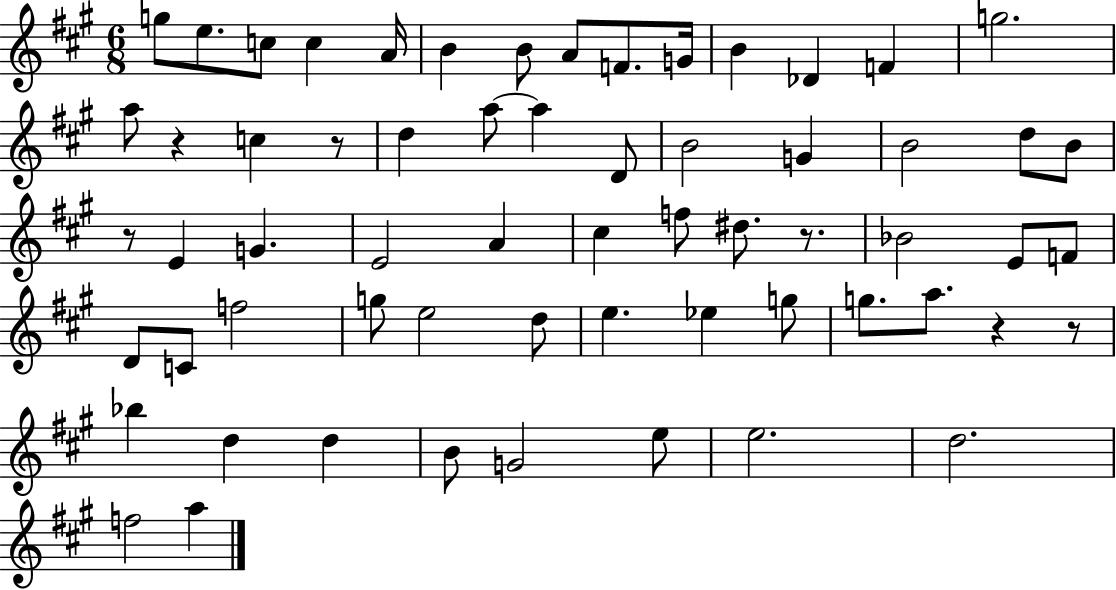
X:1
T:
M:6/8
L:1/8
K:A
=g e3/2 =c =c2 A/2 | B2 B A =F3/2 =G/2 | B2 _D2 =F2 | =g6 |
a z2 =c2 z | d2 a- a2 D | B4 =G2 | B4 d B |
z E2 =G3 | E4 A2 | c2 =f ^d3/2 z3/2 | _B4 E =F |
D =C =f4 | =g e4 d | e3 _e2 =g | =g3/2 a3/2 z2 z |
_b2 d2 d2 | B =G4 e | e6 | d6 |
=f4 a2 |]